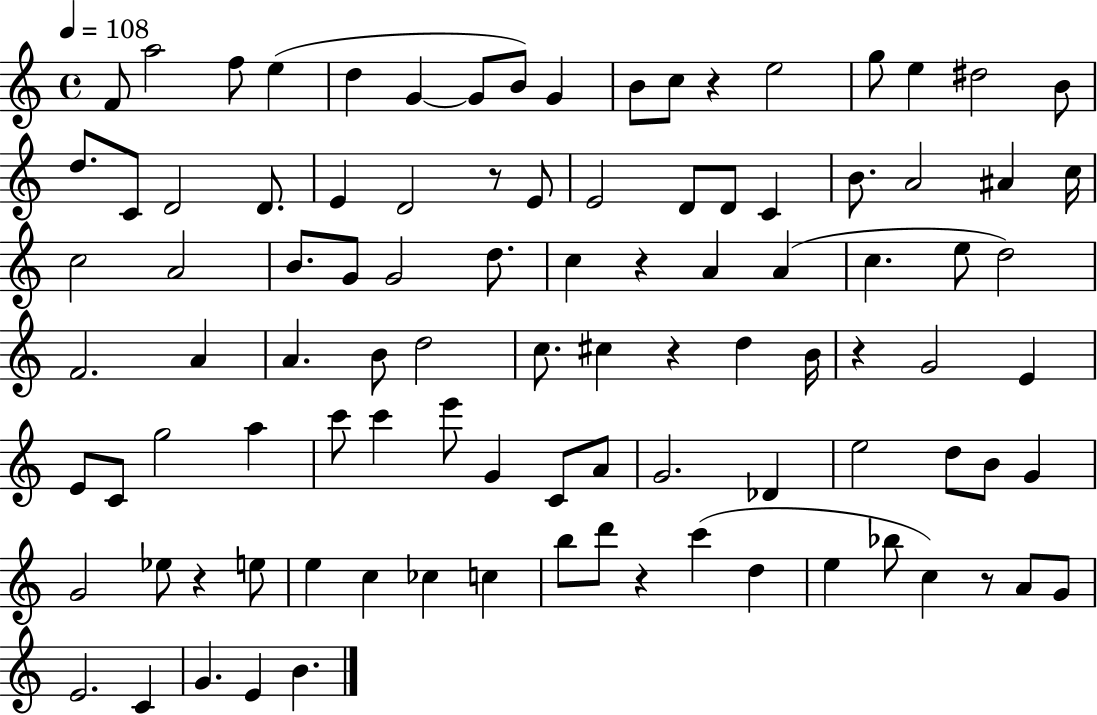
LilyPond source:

{
  \clef treble
  \time 4/4
  \defaultTimeSignature
  \key c \major
  \tempo 4 = 108
  f'8 a''2 f''8 e''4( | d''4 g'4~ g'8 b'8) g'4 | b'8 c''8 r4 e''2 | g''8 e''4 dis''2 b'8 | \break d''8. c'8 d'2 d'8. | e'4 d'2 r8 e'8 | e'2 d'8 d'8 c'4 | b'8. a'2 ais'4 c''16 | \break c''2 a'2 | b'8. g'8 g'2 d''8. | c''4 r4 a'4 a'4( | c''4. e''8 d''2) | \break f'2. a'4 | a'4. b'8 d''2 | c''8. cis''4 r4 d''4 b'16 | r4 g'2 e'4 | \break e'8 c'8 g''2 a''4 | c'''8 c'''4 e'''8 g'4 c'8 a'8 | g'2. des'4 | e''2 d''8 b'8 g'4 | \break g'2 ees''8 r4 e''8 | e''4 c''4 ces''4 c''4 | b''8 d'''8 r4 c'''4( d''4 | e''4 bes''8 c''4) r8 a'8 g'8 | \break e'2. c'4 | g'4. e'4 b'4. | \bar "|."
}